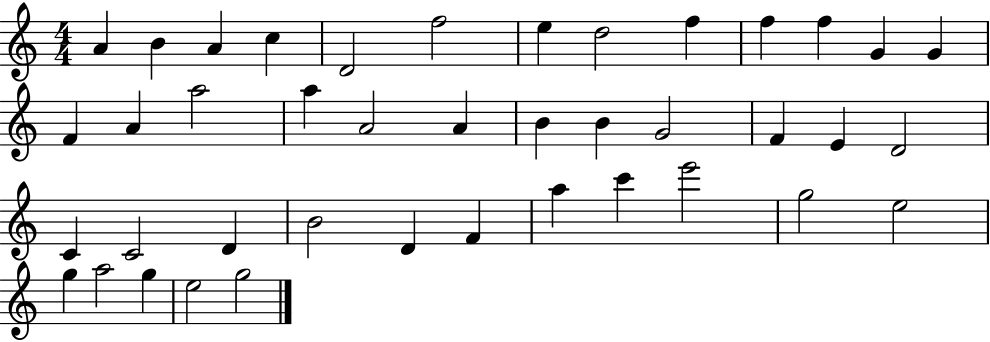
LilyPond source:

{
  \clef treble
  \numericTimeSignature
  \time 4/4
  \key c \major
  a'4 b'4 a'4 c''4 | d'2 f''2 | e''4 d''2 f''4 | f''4 f''4 g'4 g'4 | \break f'4 a'4 a''2 | a''4 a'2 a'4 | b'4 b'4 g'2 | f'4 e'4 d'2 | \break c'4 c'2 d'4 | b'2 d'4 f'4 | a''4 c'''4 e'''2 | g''2 e''2 | \break g''4 a''2 g''4 | e''2 g''2 | \bar "|."
}